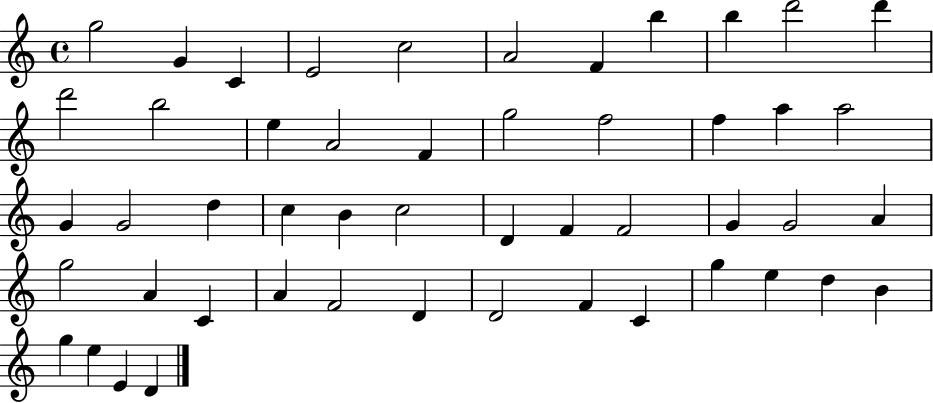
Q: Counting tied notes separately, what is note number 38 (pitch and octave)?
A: F4